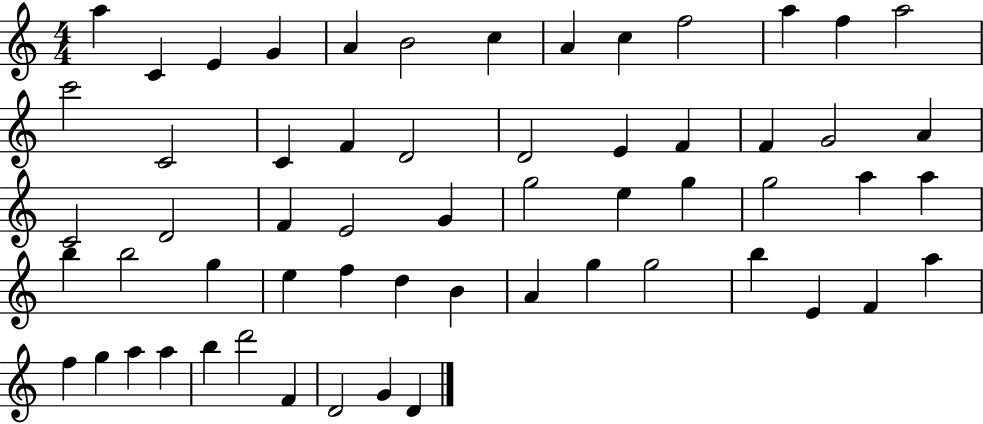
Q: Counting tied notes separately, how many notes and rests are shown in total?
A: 59